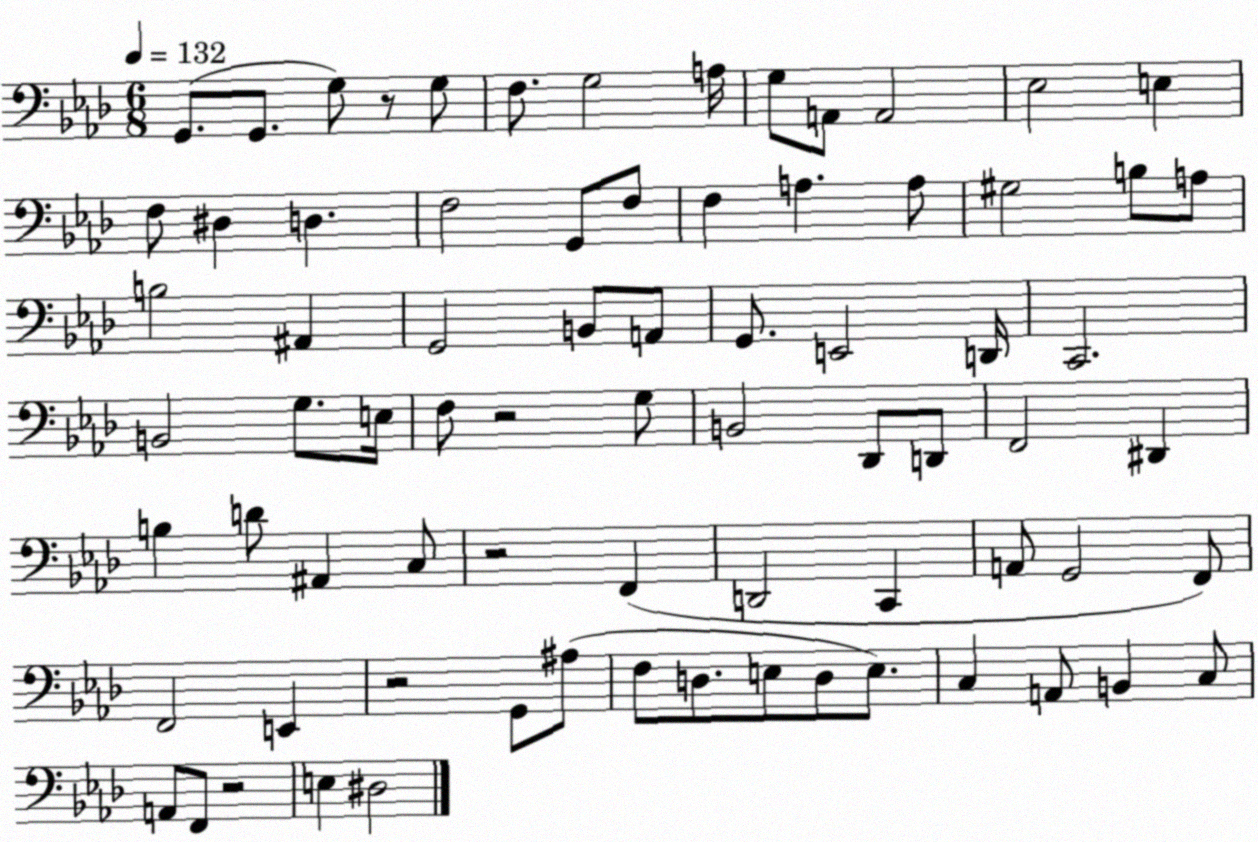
X:1
T:
M:6/8
L:1/8
Q:1/4=132
K:Ab clef=bass
(G,,3/2 G,,3/2 G,) z G, | F,3/2 G,4 =A,/2 | G, =A,, =A,,4 | E,4 =E,2 |
F, ^D,2 =D,3 | F,4 G,, F, | F,2 =A,3 =A, | ^G,4 =B, =A, |
=B,4 ^A,,2 | G,,4 =B,, =A,, | G,,3/2 =E,,4 =D,,/2 | C,,6 |
=B,,4 G,3/2 =E,/2 | F, z4 G, | =B,,4 D,, =D,, | F,,4 ^D,,2 |
=B,2 =D ^A,,2 C, | z4 (F,,2 | =D,,4 C,,2 | =A,, G,,4 F,,) |
F,,4 =E,,2 | z4 G,, (^A, | F, =D,3/2 =E, =D, =E,3/2) | C,2 =A,, =B,,2 C, |
=A,, F,, z4 | =E,2 ^D,4 |]